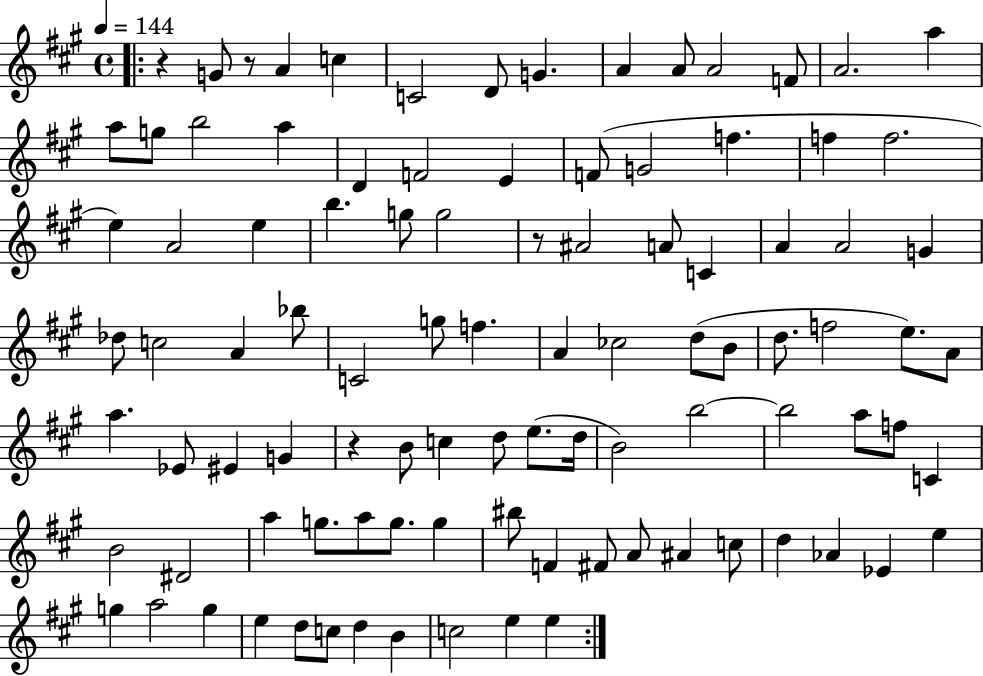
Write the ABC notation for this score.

X:1
T:
M:C
L:1/8
Q:1/4=144
K:A
|: z2 =G z A2 =c2 | =C4 D =G3 | A2 A A4 =F | A6 a2 |
a =g b4 a2 | D2 =F4 E2 | (=F =G4 =f3 | =f2 =f6 |
e2) A4 e2 | b3 =g =g4 | z ^A4 =A =C2 | A2 A4 =G2 |
_d =c4 A2 _b | =C4 =g =f3 | A2 _c4 (d B | d3/2 =f4 e3/2) A |
a3 _E ^E2 =G2 | z2 B =c2 d (e3/2 d/2 | B4) b4- | b4 a =f =C2 |
B4 ^D4 | a2 =g3/2 a =g3/2 =g2 | ^b =F2 ^F A ^A2 =c | d2 _A2 _E2 =e2 |
=g2 a4 =g2 | e2 d =c d2 B2 | =c4 e2 e2 :|